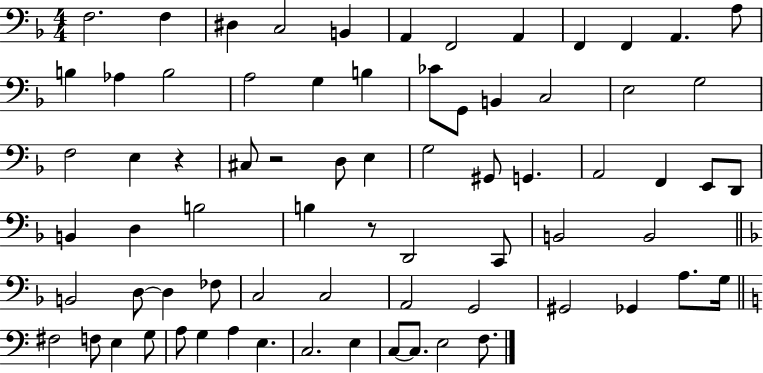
F3/h. F3/q D#3/q C3/h B2/q A2/q F2/h A2/q F2/q F2/q A2/q. A3/e B3/q Ab3/q B3/h A3/h G3/q B3/q Cb4/e G2/e B2/q C3/h E3/h G3/h F3/h E3/q R/q C#3/e R/h D3/e E3/q G3/h G#2/e G2/q. A2/h F2/q E2/e D2/e B2/q D3/q B3/h B3/q R/e D2/h C2/e B2/h B2/h B2/h D3/e D3/q Fb3/e C3/h C3/h A2/h G2/h G#2/h Gb2/q A3/e. G3/s F#3/h F3/e E3/q G3/e A3/e G3/q A3/q E3/q. C3/h. E3/q C3/e C3/e. E3/h F3/e.